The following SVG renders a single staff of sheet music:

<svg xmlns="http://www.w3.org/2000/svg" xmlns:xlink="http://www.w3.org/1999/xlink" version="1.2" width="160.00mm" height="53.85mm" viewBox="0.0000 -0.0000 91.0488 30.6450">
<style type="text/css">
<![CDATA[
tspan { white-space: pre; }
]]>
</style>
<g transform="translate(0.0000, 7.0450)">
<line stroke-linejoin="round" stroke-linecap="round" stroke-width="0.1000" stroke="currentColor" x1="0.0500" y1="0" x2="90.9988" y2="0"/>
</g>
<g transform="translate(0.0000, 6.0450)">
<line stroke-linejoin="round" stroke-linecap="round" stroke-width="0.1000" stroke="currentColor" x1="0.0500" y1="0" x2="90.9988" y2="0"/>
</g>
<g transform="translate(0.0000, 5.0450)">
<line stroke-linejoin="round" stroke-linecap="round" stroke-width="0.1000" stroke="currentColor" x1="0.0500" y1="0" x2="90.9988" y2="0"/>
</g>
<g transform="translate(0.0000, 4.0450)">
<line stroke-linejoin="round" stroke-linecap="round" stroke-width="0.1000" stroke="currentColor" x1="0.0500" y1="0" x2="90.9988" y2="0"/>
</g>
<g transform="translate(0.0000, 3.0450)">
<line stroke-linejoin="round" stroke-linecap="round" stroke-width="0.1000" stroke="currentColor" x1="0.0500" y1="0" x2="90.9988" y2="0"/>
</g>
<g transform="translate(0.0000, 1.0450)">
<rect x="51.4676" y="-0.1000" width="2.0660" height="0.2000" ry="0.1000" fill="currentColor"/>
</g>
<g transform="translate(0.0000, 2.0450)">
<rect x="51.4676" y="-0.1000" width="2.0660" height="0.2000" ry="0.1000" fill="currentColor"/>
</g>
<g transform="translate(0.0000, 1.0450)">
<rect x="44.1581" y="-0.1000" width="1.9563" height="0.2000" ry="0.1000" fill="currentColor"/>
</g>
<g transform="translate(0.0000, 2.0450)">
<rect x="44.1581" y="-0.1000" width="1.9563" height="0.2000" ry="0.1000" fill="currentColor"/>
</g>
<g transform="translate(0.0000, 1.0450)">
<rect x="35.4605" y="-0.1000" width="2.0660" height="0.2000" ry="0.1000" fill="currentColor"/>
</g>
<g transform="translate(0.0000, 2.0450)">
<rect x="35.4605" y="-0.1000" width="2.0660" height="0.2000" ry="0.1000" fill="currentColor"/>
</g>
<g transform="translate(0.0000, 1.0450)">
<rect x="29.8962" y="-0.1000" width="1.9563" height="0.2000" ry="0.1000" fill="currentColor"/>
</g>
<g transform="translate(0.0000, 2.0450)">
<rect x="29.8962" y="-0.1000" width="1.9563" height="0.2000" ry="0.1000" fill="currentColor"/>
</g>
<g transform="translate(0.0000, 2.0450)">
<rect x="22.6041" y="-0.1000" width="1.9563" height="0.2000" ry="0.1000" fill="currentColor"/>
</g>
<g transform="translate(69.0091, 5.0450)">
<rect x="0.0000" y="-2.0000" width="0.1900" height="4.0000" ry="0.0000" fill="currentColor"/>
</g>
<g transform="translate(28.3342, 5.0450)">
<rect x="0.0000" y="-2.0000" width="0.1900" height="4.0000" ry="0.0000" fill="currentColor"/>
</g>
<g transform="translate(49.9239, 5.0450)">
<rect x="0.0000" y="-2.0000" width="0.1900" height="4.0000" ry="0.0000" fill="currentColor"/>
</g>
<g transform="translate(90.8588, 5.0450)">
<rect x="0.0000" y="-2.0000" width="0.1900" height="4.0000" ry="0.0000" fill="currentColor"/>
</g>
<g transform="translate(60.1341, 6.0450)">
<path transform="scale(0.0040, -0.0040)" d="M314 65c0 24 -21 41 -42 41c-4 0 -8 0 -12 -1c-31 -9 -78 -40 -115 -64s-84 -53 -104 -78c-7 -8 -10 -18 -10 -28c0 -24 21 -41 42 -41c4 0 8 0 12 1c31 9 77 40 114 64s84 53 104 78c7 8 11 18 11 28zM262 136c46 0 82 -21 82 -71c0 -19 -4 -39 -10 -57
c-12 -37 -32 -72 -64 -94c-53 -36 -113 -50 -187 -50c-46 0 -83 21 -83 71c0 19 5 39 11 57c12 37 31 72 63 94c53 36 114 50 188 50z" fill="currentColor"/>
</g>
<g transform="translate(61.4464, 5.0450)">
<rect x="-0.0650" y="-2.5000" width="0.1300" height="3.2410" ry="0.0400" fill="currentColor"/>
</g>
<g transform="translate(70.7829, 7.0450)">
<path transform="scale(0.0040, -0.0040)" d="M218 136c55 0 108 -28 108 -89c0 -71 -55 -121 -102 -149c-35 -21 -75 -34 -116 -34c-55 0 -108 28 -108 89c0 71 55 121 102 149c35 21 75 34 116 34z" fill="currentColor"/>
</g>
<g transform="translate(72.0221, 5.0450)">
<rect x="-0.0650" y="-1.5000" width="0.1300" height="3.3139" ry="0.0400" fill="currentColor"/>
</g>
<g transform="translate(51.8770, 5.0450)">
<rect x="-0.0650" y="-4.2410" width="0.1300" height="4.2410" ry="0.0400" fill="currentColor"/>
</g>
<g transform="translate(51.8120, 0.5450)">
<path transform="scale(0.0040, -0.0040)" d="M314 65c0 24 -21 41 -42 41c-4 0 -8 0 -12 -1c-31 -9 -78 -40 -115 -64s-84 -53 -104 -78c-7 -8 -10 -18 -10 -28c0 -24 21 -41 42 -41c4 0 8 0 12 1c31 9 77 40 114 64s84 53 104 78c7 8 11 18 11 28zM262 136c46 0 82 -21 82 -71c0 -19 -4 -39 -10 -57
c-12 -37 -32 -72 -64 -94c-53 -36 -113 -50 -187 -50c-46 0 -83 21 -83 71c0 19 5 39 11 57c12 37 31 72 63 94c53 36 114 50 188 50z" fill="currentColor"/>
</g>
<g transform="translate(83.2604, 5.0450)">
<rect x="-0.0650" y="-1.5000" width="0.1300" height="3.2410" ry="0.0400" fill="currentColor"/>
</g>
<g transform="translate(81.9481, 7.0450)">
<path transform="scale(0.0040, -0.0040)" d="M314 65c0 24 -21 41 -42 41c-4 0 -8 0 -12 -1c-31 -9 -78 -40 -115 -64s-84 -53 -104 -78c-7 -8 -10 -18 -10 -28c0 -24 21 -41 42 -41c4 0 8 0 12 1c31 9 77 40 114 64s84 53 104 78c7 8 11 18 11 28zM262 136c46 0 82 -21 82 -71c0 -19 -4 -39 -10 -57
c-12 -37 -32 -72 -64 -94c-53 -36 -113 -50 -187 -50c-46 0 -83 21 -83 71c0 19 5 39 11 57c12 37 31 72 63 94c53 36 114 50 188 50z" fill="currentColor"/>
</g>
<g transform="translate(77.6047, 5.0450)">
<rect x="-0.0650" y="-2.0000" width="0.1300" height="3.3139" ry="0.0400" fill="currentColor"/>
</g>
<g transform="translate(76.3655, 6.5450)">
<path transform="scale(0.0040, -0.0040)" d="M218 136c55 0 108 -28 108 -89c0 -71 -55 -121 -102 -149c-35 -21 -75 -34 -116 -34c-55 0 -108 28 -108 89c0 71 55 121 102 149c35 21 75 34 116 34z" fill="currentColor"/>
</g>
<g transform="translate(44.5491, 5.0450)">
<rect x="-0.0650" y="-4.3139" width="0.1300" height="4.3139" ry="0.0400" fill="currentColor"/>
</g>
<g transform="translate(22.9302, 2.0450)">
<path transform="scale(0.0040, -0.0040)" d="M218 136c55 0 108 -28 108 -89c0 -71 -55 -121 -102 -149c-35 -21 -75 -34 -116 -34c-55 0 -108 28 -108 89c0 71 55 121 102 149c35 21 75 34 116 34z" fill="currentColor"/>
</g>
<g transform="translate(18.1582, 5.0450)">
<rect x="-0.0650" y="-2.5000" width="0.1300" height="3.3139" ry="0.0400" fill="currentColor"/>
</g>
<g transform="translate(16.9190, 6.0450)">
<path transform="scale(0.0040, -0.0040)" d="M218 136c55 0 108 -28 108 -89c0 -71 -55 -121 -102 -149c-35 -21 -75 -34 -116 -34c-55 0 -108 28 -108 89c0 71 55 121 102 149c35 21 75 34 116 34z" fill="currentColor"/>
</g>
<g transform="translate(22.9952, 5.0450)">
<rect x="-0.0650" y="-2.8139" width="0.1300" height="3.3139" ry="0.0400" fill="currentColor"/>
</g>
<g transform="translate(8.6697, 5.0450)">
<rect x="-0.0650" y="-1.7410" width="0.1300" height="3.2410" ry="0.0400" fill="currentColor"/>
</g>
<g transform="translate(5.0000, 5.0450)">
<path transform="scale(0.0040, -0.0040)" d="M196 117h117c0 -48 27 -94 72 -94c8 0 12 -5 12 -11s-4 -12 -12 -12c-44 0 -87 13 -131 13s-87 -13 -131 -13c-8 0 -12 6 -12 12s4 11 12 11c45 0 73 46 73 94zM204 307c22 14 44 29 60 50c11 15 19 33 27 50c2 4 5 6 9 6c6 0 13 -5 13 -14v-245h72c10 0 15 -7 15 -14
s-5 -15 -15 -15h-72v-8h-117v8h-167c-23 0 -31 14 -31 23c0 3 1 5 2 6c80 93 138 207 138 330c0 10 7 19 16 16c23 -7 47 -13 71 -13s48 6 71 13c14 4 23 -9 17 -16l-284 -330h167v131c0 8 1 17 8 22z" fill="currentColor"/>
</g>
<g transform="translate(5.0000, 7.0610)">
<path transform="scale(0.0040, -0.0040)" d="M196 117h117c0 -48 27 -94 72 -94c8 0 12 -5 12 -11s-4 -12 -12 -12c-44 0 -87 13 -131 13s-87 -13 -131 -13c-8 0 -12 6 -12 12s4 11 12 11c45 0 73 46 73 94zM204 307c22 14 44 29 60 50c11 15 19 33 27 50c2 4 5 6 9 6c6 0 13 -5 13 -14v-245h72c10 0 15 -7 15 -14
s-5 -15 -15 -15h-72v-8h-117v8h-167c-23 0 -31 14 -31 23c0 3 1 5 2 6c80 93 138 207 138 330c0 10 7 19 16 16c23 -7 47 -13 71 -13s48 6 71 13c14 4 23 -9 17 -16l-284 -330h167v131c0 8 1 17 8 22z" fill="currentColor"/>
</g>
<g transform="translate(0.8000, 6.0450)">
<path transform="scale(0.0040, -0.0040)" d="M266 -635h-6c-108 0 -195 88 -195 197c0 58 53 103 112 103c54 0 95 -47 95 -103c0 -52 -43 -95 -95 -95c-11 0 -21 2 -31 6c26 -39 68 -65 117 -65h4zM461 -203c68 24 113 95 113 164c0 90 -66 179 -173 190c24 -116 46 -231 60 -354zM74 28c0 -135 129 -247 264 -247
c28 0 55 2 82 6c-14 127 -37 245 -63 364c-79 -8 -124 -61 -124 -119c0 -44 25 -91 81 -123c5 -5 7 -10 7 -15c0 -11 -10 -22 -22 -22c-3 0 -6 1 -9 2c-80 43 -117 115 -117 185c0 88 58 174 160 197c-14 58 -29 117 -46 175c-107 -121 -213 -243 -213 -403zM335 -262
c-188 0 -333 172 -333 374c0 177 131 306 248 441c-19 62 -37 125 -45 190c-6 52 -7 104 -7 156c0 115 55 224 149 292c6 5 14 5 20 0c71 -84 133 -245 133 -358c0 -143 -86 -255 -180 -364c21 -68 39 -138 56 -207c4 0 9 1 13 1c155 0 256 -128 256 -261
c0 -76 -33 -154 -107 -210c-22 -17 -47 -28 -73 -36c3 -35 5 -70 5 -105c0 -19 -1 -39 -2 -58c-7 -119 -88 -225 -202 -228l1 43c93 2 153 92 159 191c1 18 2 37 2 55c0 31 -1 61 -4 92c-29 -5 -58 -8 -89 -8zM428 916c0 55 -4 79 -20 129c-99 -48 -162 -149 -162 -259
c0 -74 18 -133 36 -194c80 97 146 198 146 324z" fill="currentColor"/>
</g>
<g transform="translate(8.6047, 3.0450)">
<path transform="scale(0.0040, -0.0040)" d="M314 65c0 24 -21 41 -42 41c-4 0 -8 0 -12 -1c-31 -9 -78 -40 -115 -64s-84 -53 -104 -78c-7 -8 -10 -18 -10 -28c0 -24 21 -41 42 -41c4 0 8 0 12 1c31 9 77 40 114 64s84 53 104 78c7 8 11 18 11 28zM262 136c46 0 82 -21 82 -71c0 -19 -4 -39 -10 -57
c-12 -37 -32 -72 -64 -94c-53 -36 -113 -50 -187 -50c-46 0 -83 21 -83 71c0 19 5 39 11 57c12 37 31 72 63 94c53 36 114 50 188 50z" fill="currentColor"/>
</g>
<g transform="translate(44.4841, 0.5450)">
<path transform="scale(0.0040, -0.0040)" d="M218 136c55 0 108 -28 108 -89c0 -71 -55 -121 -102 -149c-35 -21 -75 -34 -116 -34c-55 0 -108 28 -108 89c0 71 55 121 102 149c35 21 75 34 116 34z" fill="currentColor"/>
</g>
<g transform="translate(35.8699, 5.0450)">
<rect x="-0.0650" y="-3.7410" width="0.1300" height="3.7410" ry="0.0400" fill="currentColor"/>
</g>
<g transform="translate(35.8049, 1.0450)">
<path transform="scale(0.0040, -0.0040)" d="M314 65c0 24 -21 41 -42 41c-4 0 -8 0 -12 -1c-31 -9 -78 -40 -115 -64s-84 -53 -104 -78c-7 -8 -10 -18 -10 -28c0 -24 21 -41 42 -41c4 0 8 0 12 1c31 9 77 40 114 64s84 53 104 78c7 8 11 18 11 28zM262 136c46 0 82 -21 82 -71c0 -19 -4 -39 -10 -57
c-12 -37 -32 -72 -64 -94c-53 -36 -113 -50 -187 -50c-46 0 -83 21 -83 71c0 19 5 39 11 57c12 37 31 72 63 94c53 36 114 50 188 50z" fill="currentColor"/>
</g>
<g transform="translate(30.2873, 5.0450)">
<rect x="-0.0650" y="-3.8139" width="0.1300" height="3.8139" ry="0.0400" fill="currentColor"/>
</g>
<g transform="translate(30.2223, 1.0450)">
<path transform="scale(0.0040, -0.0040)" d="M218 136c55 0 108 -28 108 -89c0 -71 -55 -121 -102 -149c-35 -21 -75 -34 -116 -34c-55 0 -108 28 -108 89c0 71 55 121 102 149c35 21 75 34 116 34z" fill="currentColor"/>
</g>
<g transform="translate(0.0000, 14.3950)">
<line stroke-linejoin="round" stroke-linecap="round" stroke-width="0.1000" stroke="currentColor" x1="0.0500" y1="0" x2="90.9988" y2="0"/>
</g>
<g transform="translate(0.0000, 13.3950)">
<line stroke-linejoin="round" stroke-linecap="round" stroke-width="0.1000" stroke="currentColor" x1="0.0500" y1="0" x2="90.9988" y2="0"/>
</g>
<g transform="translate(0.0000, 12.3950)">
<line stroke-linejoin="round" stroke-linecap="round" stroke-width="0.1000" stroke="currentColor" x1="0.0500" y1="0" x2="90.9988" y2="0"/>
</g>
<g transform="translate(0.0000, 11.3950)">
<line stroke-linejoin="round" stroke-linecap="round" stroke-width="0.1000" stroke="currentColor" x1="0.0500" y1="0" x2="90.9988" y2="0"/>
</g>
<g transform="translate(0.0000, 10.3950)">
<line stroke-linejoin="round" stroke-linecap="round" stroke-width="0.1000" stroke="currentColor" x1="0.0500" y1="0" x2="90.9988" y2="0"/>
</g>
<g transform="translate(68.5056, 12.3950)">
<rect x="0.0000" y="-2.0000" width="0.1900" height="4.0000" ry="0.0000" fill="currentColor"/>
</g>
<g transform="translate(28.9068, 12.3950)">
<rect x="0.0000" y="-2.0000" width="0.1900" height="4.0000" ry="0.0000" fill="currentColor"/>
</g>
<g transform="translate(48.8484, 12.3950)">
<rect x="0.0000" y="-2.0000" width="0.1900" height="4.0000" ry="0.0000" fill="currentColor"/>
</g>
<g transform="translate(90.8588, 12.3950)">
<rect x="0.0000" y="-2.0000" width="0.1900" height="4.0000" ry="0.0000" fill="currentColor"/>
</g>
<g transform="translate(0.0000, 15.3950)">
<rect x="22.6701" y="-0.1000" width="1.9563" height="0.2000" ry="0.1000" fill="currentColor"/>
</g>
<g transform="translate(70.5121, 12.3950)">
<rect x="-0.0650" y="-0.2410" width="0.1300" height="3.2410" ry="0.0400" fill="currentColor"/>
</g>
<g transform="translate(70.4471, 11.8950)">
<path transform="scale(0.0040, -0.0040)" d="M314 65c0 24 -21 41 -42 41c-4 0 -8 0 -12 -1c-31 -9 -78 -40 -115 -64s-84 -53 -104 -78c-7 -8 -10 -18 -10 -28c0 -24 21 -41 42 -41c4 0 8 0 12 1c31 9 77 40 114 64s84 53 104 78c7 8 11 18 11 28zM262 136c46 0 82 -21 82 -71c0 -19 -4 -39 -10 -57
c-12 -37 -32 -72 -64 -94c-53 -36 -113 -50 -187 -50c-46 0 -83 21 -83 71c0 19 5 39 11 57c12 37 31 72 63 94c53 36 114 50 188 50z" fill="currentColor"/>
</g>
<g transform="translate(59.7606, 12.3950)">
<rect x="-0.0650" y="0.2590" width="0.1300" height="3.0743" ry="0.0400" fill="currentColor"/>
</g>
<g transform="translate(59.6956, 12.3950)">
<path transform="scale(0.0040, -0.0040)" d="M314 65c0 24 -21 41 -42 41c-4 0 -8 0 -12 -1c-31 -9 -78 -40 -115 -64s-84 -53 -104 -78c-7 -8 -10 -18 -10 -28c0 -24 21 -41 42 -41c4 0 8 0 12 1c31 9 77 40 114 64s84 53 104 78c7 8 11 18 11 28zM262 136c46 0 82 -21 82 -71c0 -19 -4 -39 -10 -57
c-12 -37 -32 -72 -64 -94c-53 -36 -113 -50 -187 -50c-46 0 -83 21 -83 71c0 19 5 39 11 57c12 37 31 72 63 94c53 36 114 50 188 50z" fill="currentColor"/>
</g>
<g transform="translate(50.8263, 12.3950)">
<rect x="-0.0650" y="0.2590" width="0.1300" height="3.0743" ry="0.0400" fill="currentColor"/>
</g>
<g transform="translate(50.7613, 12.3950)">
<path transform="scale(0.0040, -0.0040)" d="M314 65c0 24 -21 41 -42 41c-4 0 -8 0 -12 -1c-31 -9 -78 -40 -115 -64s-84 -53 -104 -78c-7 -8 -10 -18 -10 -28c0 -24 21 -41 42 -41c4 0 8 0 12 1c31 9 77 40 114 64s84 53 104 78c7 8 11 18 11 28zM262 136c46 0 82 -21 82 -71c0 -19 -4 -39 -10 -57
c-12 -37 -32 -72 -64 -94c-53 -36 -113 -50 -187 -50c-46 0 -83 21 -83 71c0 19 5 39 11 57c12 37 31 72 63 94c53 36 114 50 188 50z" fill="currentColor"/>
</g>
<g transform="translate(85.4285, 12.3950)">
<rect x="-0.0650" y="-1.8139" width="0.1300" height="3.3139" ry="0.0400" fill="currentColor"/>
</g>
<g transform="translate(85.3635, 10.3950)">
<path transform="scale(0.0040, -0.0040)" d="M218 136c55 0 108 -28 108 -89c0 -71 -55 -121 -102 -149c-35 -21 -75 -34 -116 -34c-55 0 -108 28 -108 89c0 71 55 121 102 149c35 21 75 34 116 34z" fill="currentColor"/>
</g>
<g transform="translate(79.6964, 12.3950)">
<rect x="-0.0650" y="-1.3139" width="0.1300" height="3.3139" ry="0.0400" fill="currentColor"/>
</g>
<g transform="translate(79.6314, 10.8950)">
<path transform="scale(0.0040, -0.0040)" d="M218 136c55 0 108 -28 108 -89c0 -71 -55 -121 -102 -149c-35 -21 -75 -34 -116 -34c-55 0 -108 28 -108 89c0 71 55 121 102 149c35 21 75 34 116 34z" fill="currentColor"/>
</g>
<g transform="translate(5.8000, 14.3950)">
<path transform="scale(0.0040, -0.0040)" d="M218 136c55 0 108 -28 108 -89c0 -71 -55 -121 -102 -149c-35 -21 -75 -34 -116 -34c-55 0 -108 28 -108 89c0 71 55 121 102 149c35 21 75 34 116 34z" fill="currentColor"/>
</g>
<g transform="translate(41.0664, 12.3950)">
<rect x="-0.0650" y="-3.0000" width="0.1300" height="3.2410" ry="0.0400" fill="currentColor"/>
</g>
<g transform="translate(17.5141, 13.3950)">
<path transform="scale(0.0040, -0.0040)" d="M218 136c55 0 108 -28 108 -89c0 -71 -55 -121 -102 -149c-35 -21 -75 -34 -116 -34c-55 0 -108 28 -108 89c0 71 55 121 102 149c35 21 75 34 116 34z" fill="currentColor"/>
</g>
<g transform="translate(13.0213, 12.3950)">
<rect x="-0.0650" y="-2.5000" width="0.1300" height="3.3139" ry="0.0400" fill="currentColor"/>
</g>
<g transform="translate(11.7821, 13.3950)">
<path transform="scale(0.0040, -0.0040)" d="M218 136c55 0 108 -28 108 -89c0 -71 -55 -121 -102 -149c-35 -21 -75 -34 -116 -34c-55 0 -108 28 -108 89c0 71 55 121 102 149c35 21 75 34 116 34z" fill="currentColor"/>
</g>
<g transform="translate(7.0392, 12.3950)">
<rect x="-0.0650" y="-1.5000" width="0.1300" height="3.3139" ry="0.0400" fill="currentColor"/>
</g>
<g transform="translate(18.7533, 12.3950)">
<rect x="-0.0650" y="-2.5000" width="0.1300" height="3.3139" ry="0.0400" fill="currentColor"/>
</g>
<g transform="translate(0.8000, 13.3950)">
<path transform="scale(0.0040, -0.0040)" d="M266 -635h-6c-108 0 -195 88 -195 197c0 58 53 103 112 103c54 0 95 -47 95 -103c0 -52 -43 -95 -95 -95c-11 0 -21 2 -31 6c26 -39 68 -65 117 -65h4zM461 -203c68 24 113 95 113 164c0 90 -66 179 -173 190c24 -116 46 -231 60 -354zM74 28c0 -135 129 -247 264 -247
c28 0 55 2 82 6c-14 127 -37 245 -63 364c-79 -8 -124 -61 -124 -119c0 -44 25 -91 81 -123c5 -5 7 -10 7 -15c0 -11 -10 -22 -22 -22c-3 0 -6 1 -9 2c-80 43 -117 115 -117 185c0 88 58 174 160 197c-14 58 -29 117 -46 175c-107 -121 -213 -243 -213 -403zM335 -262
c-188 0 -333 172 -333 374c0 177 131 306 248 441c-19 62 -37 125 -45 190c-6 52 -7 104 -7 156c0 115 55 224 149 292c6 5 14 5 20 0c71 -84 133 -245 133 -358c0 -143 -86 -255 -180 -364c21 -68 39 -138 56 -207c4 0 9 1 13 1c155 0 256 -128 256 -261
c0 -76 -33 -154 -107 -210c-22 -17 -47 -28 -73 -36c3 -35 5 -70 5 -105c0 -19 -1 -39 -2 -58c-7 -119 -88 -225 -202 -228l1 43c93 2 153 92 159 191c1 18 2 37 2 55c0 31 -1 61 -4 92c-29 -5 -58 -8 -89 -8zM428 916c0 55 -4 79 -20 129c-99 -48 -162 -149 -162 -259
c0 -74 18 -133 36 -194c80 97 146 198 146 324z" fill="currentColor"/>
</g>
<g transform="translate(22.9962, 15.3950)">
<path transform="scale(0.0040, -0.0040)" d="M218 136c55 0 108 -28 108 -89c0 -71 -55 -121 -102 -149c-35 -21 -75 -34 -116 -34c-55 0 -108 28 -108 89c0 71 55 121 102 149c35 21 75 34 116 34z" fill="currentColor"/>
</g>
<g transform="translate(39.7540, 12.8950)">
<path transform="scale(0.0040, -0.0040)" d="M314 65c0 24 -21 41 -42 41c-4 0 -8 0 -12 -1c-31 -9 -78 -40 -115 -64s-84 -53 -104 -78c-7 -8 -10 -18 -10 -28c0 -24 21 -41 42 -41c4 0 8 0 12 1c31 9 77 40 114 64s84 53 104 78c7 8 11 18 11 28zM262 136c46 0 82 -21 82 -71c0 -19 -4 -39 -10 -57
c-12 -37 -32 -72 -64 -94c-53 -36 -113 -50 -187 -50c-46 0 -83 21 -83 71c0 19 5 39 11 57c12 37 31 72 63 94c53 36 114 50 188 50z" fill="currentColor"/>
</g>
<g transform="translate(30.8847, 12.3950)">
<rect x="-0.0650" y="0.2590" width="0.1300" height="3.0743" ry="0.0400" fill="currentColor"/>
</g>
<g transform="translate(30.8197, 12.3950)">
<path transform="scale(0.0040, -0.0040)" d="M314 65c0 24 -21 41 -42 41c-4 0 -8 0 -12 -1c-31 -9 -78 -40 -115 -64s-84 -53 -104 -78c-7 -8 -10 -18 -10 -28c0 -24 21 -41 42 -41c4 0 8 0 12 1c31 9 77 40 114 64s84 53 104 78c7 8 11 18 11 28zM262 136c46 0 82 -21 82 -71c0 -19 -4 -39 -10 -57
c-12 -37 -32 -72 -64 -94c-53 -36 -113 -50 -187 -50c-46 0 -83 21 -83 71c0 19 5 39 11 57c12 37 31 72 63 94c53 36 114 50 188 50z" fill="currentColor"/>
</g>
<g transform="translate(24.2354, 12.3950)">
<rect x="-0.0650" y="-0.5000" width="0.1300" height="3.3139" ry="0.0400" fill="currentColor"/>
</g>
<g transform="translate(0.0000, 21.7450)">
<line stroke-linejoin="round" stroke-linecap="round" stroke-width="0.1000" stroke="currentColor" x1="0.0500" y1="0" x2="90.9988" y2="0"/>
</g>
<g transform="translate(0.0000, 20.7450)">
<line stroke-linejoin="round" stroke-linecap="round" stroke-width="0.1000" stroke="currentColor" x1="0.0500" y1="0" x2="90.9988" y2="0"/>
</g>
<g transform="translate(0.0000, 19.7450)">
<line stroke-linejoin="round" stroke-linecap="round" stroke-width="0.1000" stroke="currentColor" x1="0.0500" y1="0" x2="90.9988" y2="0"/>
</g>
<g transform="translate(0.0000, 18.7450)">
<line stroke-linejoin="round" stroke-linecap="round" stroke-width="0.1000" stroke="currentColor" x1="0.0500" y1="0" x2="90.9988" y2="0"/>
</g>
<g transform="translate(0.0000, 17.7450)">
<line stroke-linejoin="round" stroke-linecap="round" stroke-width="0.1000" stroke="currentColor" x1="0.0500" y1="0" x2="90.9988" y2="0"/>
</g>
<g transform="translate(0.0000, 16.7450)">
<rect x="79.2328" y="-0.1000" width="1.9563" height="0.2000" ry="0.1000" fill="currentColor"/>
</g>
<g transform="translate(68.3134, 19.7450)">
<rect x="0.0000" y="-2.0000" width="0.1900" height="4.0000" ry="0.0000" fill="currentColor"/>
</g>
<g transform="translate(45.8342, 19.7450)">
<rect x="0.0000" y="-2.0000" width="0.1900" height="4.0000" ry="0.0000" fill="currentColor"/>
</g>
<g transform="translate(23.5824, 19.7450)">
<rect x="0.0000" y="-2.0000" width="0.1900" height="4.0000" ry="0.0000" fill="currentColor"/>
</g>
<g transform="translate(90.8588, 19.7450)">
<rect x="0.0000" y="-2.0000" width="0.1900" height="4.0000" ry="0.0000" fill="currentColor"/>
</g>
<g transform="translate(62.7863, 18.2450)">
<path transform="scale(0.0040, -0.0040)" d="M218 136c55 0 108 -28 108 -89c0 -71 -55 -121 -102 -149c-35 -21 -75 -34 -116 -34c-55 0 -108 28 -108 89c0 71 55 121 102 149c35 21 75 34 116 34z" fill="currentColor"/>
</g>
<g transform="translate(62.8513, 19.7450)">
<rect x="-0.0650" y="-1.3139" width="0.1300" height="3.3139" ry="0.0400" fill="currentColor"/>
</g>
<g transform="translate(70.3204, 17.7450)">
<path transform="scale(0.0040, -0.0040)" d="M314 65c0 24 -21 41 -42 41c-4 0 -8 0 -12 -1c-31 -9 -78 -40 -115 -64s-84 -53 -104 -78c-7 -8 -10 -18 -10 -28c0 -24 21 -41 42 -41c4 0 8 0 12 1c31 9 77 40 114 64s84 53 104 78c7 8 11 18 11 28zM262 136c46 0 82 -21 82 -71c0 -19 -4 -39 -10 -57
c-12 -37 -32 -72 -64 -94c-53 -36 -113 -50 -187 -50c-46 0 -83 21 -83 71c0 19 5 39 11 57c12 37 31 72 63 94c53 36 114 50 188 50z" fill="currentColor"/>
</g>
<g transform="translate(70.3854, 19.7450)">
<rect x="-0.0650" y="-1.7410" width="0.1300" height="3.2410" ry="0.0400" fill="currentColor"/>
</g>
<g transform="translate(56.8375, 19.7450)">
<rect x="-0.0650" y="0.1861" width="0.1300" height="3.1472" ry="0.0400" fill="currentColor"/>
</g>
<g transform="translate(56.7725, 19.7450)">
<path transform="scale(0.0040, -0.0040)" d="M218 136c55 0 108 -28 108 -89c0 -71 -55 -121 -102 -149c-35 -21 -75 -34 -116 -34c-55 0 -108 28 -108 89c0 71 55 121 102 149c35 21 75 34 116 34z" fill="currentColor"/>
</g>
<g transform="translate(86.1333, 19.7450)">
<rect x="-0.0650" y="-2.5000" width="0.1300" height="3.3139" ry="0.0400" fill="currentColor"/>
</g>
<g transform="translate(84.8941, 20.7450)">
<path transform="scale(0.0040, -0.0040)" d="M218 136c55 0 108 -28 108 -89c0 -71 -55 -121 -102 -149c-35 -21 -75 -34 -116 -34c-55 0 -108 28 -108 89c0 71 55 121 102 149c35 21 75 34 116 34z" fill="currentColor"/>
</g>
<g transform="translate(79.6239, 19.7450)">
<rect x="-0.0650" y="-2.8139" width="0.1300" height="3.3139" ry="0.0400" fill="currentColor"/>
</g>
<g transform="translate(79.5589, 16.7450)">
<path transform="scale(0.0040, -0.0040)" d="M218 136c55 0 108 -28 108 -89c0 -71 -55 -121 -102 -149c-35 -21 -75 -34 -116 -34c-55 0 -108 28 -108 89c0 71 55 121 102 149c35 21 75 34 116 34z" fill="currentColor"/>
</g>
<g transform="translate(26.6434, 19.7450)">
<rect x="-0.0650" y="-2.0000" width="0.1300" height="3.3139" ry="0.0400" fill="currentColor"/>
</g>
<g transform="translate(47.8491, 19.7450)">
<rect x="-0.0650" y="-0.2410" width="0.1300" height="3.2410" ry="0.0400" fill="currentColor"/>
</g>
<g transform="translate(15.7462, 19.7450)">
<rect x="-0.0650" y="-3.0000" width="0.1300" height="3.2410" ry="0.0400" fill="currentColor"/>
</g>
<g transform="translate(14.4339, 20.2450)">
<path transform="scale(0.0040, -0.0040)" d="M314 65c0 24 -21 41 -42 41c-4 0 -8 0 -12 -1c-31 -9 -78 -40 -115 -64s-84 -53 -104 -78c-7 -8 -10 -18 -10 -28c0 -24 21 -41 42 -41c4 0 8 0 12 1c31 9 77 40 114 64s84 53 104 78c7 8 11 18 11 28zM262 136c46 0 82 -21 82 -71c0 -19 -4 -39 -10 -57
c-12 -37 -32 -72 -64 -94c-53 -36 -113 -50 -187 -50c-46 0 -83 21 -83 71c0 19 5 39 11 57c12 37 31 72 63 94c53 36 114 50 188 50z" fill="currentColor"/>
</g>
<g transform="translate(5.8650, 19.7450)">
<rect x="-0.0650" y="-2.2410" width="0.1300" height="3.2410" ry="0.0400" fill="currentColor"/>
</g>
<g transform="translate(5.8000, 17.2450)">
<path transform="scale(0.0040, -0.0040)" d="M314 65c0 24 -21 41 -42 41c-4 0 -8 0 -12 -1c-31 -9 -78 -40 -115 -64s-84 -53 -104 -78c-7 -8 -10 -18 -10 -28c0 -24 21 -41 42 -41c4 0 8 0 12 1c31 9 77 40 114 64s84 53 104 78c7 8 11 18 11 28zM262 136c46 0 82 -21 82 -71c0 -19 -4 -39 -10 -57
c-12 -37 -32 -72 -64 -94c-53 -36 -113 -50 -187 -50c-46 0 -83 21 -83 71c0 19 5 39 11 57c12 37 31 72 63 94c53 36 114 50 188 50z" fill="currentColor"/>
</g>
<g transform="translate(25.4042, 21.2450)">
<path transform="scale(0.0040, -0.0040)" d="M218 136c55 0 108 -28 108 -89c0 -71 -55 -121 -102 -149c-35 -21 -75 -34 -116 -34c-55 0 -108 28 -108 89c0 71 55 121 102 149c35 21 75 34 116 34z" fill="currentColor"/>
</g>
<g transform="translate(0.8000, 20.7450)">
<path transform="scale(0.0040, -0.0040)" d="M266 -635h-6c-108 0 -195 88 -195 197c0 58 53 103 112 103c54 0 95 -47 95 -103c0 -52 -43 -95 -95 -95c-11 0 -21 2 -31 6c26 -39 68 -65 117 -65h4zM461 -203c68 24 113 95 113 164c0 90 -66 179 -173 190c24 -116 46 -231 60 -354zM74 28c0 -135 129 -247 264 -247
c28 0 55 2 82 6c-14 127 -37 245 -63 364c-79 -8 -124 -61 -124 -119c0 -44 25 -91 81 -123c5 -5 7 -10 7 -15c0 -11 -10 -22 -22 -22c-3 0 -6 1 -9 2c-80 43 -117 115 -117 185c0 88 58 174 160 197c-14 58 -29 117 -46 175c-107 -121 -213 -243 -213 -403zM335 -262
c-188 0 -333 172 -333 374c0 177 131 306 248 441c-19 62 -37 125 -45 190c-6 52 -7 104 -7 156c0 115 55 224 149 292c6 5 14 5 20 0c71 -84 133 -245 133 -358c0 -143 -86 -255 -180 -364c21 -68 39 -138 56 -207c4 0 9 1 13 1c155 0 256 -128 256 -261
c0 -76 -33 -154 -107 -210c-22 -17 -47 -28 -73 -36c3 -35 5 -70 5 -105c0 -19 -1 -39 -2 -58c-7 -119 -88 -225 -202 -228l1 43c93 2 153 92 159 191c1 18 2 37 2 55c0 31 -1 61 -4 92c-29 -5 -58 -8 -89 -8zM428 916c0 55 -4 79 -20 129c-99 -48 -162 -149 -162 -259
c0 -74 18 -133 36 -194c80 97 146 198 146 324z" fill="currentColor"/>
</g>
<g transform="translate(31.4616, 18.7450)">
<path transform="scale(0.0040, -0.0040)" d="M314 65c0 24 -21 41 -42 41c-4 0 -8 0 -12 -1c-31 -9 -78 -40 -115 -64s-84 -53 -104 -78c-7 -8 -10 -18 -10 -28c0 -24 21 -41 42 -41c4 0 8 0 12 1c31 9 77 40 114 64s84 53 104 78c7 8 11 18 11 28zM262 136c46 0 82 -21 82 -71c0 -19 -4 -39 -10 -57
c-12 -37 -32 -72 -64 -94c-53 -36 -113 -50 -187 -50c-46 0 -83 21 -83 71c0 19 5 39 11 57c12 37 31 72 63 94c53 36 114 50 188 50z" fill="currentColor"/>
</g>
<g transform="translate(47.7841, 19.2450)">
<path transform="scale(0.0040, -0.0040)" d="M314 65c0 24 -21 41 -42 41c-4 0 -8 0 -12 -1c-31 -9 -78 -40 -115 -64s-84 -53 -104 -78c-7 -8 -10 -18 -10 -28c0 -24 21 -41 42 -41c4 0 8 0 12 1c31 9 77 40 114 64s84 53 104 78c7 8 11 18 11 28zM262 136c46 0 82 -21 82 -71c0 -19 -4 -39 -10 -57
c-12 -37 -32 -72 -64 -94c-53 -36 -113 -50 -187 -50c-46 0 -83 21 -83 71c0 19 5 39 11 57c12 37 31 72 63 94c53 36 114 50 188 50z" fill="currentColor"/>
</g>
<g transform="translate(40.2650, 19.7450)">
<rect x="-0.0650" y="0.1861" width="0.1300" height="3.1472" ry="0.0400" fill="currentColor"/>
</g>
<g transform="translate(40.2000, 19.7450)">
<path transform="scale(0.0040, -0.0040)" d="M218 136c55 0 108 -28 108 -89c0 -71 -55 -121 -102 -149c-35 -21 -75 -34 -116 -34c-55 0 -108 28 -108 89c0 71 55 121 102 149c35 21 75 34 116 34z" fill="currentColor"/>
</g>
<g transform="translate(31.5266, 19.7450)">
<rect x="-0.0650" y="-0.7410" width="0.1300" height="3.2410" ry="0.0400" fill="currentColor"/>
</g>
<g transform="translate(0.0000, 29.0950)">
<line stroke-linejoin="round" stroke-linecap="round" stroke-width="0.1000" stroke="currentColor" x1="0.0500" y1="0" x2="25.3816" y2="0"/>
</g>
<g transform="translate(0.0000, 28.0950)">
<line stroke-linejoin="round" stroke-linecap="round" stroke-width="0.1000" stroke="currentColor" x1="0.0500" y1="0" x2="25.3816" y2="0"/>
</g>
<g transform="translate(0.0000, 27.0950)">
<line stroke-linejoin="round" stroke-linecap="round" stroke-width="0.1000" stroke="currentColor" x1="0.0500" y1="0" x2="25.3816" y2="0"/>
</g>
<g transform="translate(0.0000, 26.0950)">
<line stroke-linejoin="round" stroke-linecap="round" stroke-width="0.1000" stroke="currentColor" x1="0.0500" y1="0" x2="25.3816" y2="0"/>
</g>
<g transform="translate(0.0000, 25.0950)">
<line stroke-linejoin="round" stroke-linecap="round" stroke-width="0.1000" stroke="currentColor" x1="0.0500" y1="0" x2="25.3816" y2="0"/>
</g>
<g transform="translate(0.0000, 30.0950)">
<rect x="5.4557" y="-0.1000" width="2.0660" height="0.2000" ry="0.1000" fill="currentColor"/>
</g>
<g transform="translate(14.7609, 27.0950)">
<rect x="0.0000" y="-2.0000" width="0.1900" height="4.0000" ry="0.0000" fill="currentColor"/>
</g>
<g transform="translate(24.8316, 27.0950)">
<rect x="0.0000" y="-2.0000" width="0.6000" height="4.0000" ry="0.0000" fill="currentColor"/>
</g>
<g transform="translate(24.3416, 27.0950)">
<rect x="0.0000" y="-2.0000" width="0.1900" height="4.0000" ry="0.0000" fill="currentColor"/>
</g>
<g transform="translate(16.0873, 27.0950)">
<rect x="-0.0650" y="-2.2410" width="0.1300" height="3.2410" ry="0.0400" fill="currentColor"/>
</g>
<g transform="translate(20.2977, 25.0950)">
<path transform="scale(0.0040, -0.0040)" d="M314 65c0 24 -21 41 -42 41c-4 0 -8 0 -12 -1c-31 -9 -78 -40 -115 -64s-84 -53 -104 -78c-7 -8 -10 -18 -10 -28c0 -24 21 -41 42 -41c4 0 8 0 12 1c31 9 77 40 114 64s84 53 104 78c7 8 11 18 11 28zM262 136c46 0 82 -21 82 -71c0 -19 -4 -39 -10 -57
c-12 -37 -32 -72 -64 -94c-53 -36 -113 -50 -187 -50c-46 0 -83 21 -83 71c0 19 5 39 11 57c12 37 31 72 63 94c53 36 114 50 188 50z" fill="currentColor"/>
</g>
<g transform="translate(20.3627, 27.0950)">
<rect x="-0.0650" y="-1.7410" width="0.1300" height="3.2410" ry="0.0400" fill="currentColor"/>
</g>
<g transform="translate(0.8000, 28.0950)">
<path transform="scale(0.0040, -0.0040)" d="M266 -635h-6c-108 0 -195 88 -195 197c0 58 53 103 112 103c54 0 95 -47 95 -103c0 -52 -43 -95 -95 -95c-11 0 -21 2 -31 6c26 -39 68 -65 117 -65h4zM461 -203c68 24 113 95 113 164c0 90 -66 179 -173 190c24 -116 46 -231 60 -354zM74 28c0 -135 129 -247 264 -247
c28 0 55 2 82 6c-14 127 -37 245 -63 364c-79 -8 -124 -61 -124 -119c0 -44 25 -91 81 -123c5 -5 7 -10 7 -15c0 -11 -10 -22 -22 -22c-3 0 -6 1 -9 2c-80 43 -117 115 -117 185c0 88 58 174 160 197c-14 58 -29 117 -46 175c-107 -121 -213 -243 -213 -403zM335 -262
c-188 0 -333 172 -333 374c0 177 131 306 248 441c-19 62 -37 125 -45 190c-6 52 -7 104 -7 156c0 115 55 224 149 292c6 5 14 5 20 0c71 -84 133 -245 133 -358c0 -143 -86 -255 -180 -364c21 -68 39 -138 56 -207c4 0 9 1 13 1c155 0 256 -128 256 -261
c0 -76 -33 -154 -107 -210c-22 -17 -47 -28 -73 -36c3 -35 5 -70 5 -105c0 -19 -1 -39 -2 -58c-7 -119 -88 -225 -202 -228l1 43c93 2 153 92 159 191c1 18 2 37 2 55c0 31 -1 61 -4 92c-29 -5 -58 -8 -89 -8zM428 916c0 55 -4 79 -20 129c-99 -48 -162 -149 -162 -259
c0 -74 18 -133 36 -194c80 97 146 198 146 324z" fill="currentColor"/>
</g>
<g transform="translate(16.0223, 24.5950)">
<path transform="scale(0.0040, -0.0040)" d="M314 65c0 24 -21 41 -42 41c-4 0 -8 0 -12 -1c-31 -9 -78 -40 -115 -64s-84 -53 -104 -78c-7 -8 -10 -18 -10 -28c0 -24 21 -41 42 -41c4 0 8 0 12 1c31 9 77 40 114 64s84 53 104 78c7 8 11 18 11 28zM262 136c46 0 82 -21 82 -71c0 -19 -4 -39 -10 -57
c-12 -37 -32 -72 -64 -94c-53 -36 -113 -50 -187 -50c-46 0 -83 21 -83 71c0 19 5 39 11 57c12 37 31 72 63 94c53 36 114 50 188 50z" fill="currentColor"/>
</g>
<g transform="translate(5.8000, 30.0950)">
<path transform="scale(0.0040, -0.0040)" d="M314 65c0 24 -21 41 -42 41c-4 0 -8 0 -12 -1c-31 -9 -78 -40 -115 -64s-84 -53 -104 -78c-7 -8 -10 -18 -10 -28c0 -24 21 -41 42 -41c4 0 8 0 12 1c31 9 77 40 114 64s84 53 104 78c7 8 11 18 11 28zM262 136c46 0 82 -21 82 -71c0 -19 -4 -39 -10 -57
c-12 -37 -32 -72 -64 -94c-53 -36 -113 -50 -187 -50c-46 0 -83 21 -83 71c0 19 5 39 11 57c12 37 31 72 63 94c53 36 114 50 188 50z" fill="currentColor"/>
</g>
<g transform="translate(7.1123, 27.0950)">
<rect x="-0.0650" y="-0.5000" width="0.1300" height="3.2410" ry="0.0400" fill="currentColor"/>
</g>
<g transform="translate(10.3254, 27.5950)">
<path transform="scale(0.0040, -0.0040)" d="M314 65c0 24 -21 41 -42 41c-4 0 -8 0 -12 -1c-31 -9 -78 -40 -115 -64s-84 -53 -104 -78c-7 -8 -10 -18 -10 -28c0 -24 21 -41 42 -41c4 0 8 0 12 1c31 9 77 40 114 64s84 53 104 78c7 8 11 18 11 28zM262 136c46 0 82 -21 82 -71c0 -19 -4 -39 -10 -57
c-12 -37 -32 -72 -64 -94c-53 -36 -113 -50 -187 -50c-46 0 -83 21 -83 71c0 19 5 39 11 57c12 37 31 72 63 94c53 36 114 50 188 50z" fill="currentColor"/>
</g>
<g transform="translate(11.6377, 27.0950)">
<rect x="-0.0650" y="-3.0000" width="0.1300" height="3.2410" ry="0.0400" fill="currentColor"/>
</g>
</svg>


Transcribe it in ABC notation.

X:1
T:
M:4/4
L:1/8
K:C
f4 G2 a2 | c'2 c'4 d'2 | d'4 G4 | E2 F2 E4 |
E2 G2 G2 C2 | B4 A4 | B4 B4 | c4 e2 f2 |
g4 A4 | F2 d4 B2 | c4 B2 e2 | f4 a2 G2 |
C4 A4 | g4 f4 |]